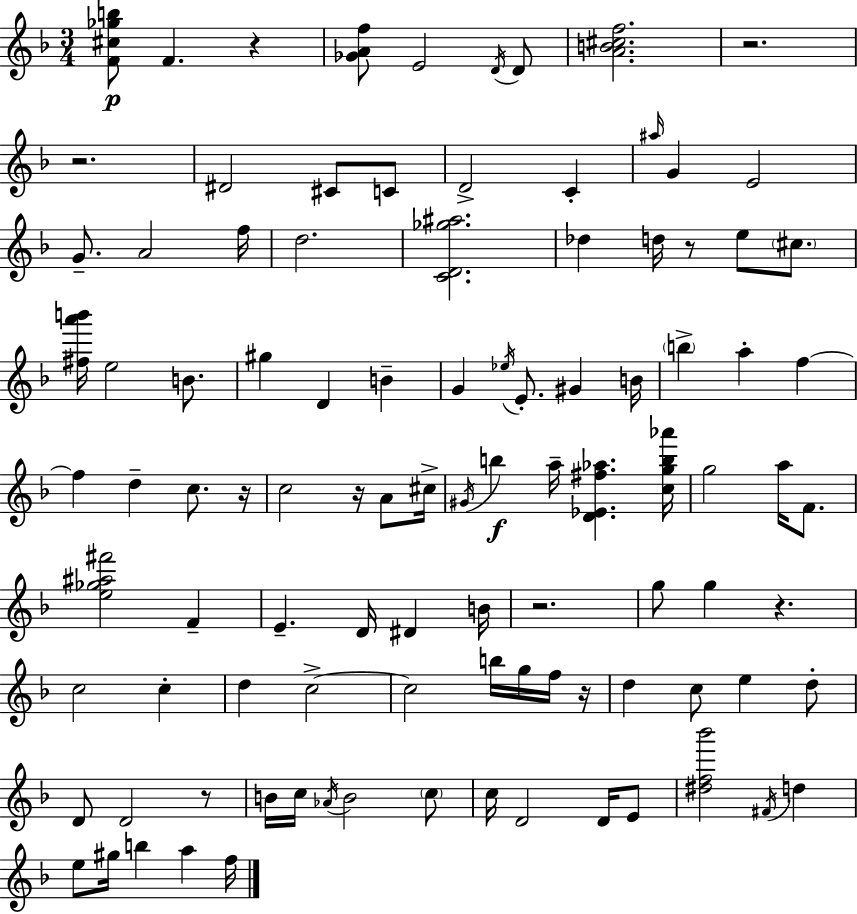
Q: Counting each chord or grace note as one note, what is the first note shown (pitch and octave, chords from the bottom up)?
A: [F4,C#5,Gb5,B5]